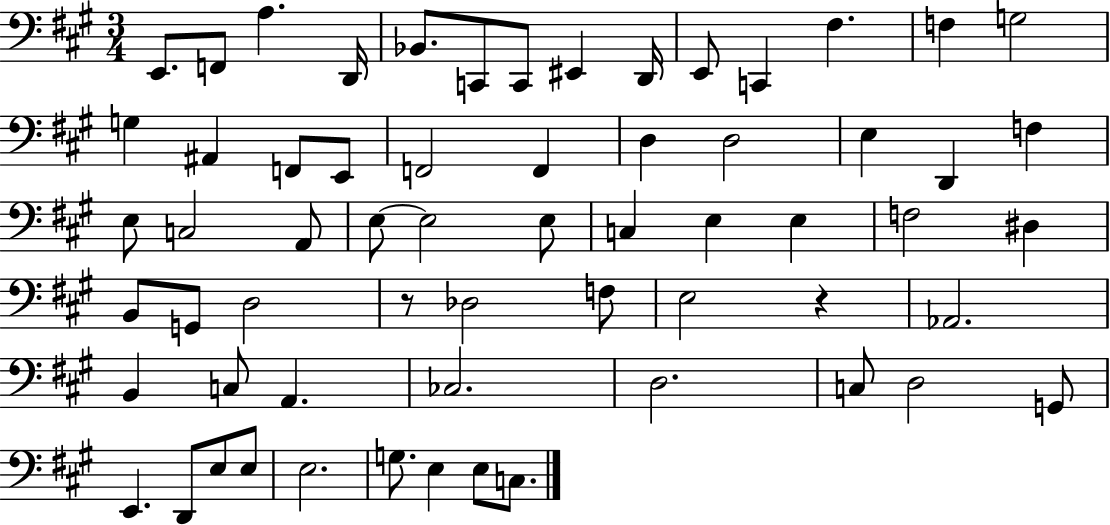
{
  \clef bass
  \numericTimeSignature
  \time 3/4
  \key a \major
  e,8. f,8 a4. d,16 | bes,8. c,8 c,8 eis,4 d,16 | e,8 c,4 fis4. | f4 g2 | \break g4 ais,4 f,8 e,8 | f,2 f,4 | d4 d2 | e4 d,4 f4 | \break e8 c2 a,8 | e8~ e2 e8 | c4 e4 e4 | f2 dis4 | \break b,8 g,8 d2 | r8 des2 f8 | e2 r4 | aes,2. | \break b,4 c8 a,4. | ces2. | d2. | c8 d2 g,8 | \break e,4. d,8 e8 e8 | e2. | g8. e4 e8 c8. | \bar "|."
}